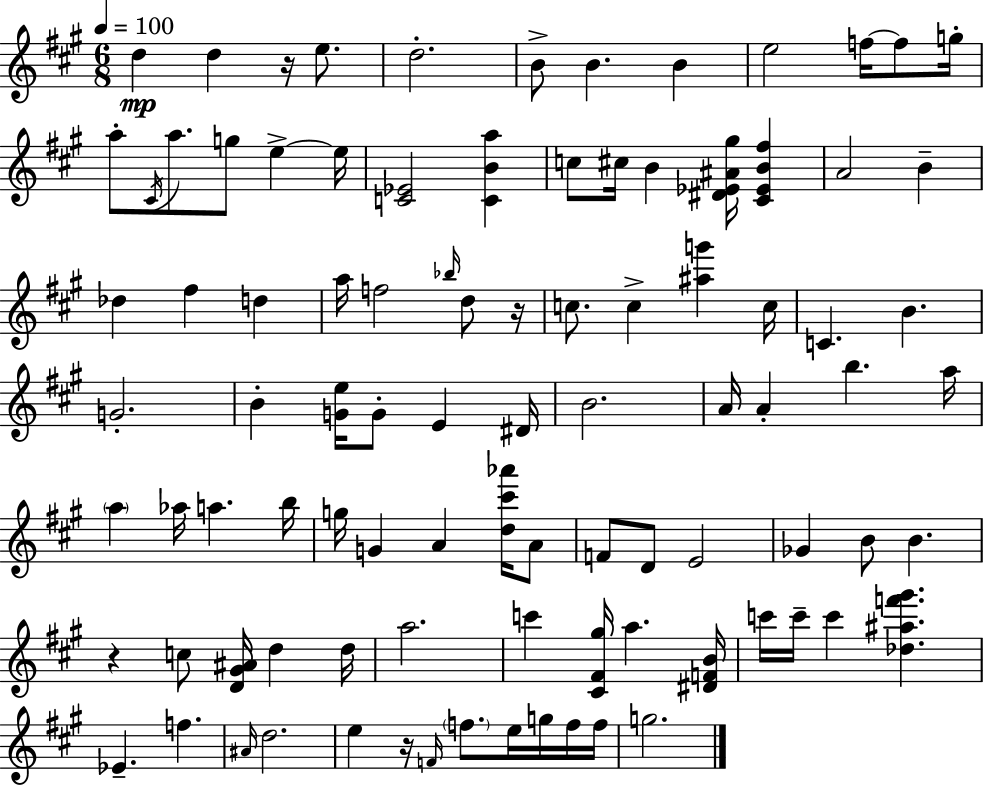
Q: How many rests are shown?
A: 4